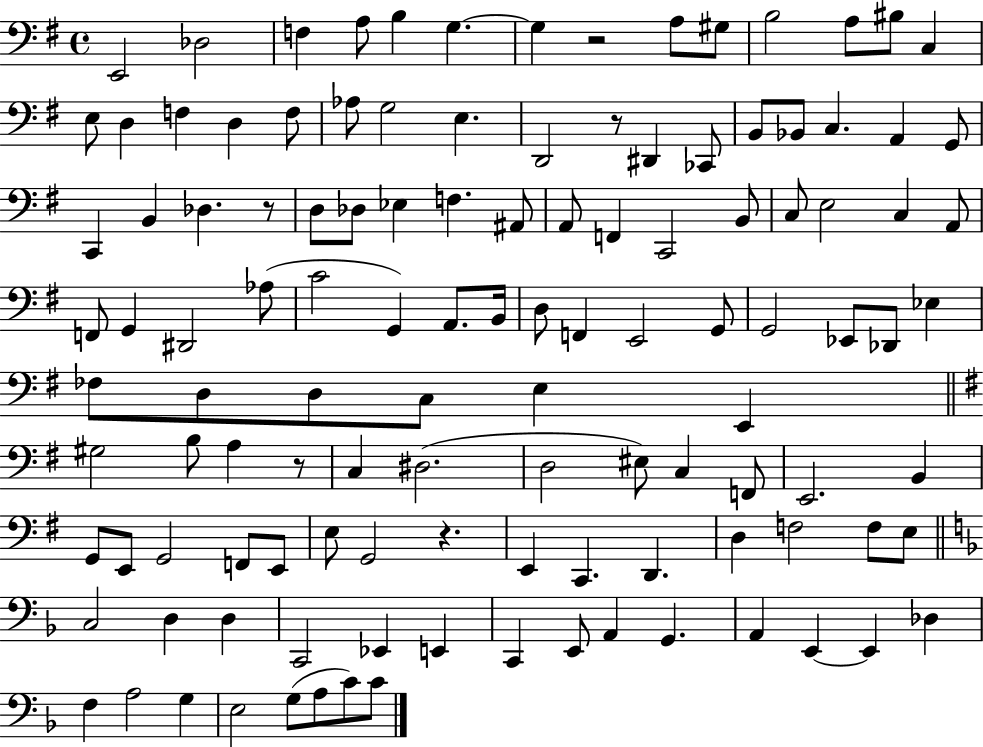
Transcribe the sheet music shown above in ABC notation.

X:1
T:
M:C
L:1/8
K:G clef=bass
E,,4 _D,4 | =F,2 A, B,2 G,3- | G,2 z4 A, ^G, | B,4 A, ^B, C,2 |
E, D,2 =F,2 D,2 =F, | _A, G,4 E,3 | D,,4 z ^D,,2 _C,, | B,, _B,, C,3 A,,2 G,, |
C,,2 B,,2 _D,3 z | D, _D, _E,2 =F,3 ^A,, | A,, =F,,2 C,,4 B,, | C, E,4 C,2 A,, |
=F,, G,,2 ^D,,4 (_A, | C4 G,,2) A,,3/2 B,,/2 | D, =F,,2 E,,4 G,, | G,,4 _E,, _D,, _E,2 |
_F, D, D, C, E,2 E,,2 ||
K:G clef=bass
^G,4 B, A,2 z | C,2 (^D,6 | D,4 ^E,) C,2 =F,, | E,,6 B,,2 |
G,, E,, G,,4 =F,, E,, | E, G,,4 z3 | E,,2 C,,3 D,,3 | D,2 =F,4 =F, E, ||
K:Dm clef=bass
C,4 D,2 D,2 | C,,4 _E,,2 =E,,2 | C,,2 E,, A,,2 G,,3 | A,,2 E,,2- E,,2 _D,2 |
F,2 A,4 G,2 | E,4 (G, A, C) C |]